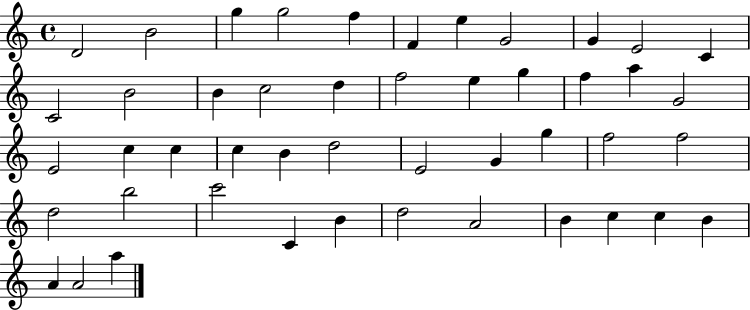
{
  \clef treble
  \time 4/4
  \defaultTimeSignature
  \key c \major
  d'2 b'2 | g''4 g''2 f''4 | f'4 e''4 g'2 | g'4 e'2 c'4 | \break c'2 b'2 | b'4 c''2 d''4 | f''2 e''4 g''4 | f''4 a''4 g'2 | \break e'2 c''4 c''4 | c''4 b'4 d''2 | e'2 g'4 g''4 | f''2 f''2 | \break d''2 b''2 | c'''2 c'4 b'4 | d''2 a'2 | b'4 c''4 c''4 b'4 | \break a'4 a'2 a''4 | \bar "|."
}